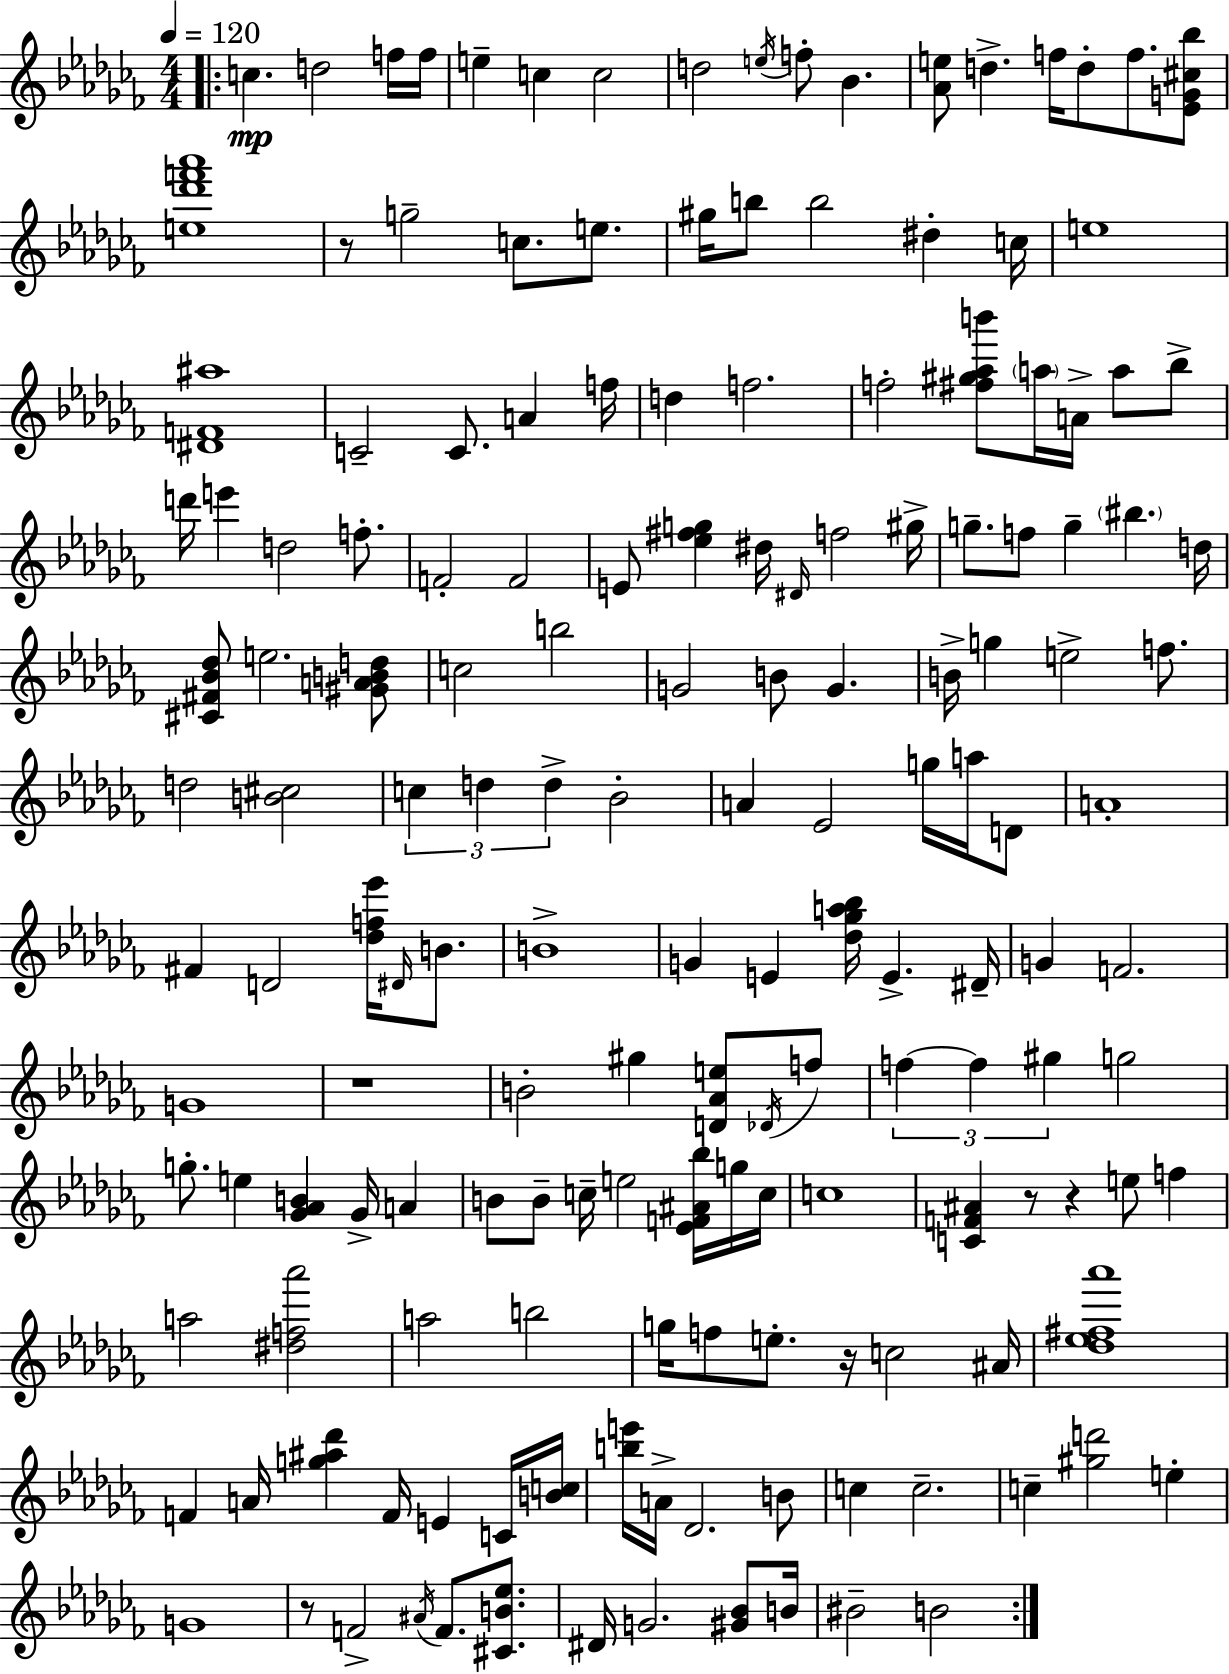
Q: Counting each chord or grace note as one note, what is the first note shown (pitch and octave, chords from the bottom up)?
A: C5